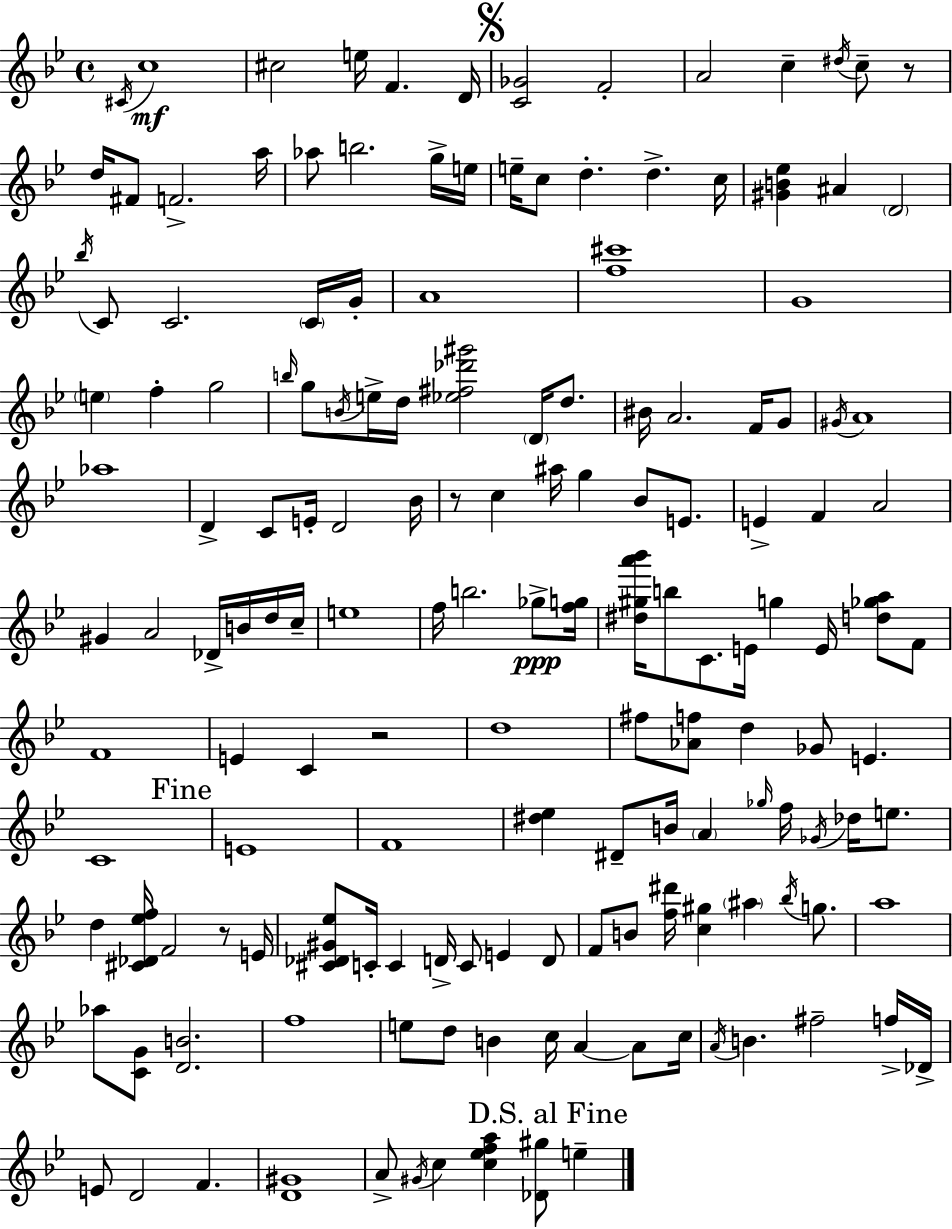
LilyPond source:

{
  \clef treble
  \time 4/4
  \defaultTimeSignature
  \key bes \major
  \acciaccatura { cis'16 }\mf c''1 | cis''2 e''16 f'4. d'16 | \mark \markup { \musicglyph "scripts.segno" } <c' ges'>2 f'2-. | a'2 c''4-- \acciaccatura { dis''16 } c''8-- r8 | \break d''16 fis'8 f'2.-> a''16 | aes''8 b''2. g''16-> e''16 | e''16-- c''8 d''4.-. d''4.-> c''16 | <gis' b' ees''>4 ais'4 \parenthesize d'2 | \break \acciaccatura { bes''16 } c'8 c'2. \parenthesize c'16 g'16-. | a'1 | <f'' cis'''>1 | g'1 | \break \parenthesize e''4 f''4-. g''2 | \grace { b''16 } g''8 \acciaccatura { b'16 } e''16-> d''16 <ees'' fis'' des''' gis'''>2 \parenthesize d'16 d''8. | bis'16 a'2. f'16 g'8 | \acciaccatura { gis'16 } a'1 | \break aes''1 | d'4-> c'8 e'16-. d'2 bes'16 | r8 c''4 ais''16 g''4 bes'8 e'8. | e'4-> f'4 a'2 | \break gis'4 a'2 des'16-> b'16 d''16 c''16-- | e''1 | f''16 b''2. ges''8->\ppp <f'' g''>16 | <dis'' gis'' a''' bes'''>16 b''8 c'8. e'16 g''4 e'16 <d'' ges'' a''>8 f'8 | \break f'1 | e'4 c'4 r2 | d''1 | fis''8 <aes' f''>8 d''4 ges'8 e'4. | \break c'1 | \once \override Score.RehearsalMark.break-visibility = #begin-of-line-invisible \once \override Score.RehearsalMark.self-alignment-X = #RIGHT \mark "Fine" e'1 | f'1 | <dis'' ees''>4 dis'8-- b'16 \parenthesize a'4 \grace { ges''16 } f''16 \acciaccatura { ges'16 } des''16 e''8. | \break d''4 <cis' des' ees'' f''>16 f'2 r8 e'16 | <cis' des' gis' ees''>8 c'16-. c'4 d'16-> c'8 e'4 d'8 | f'8 b'8 <f'' dis'''>16 <c'' gis''>4 \parenthesize ais''4 \acciaccatura { bes''16 } g''8. | a''1 | \break aes''8 <c' g'>8 <d' b'>2. | f''1 | e''8 d''8 b'4 c''16 a'4~ a'8 c''16 | \acciaccatura { a'16 } b'4. fis''2-- f''16-> des'16-> | \break e'8 d'2 f'4. | <d' gis'>1 | a'8-> \acciaccatura { gis'16 } c''4 <c'' ees'' f'' a''>4 <des' gis''>8 e''4-- | \once \override Score.RehearsalMark.break-visibility = #begin-of-line-invisible \once \override Score.RehearsalMark.self-alignment-X = #RIGHT \mark "D.S. al Fine" \bar "|."
}